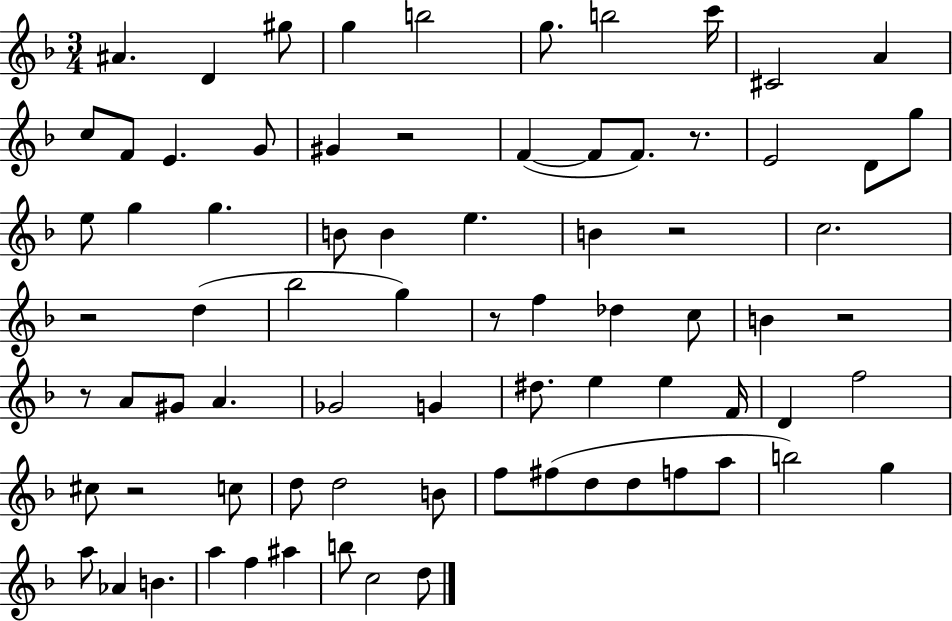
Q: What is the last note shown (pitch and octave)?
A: D5